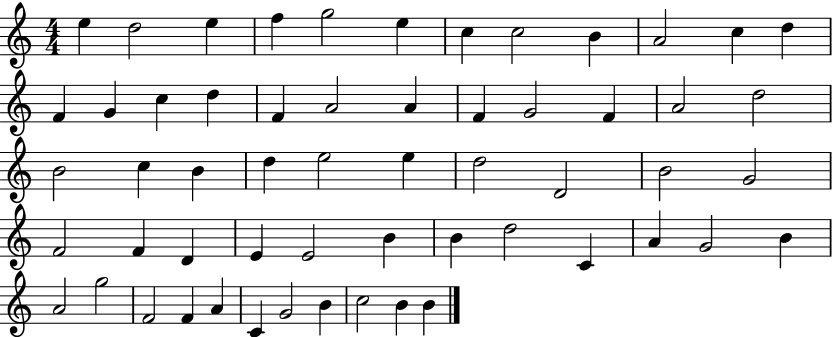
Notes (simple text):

E5/q D5/h E5/q F5/q G5/h E5/q C5/q C5/h B4/q A4/h C5/q D5/q F4/q G4/q C5/q D5/q F4/q A4/h A4/q F4/q G4/h F4/q A4/h D5/h B4/h C5/q B4/q D5/q E5/h E5/q D5/h D4/h B4/h G4/h F4/h F4/q D4/q E4/q E4/h B4/q B4/q D5/h C4/q A4/q G4/h B4/q A4/h G5/h F4/h F4/q A4/q C4/q G4/h B4/q C5/h B4/q B4/q